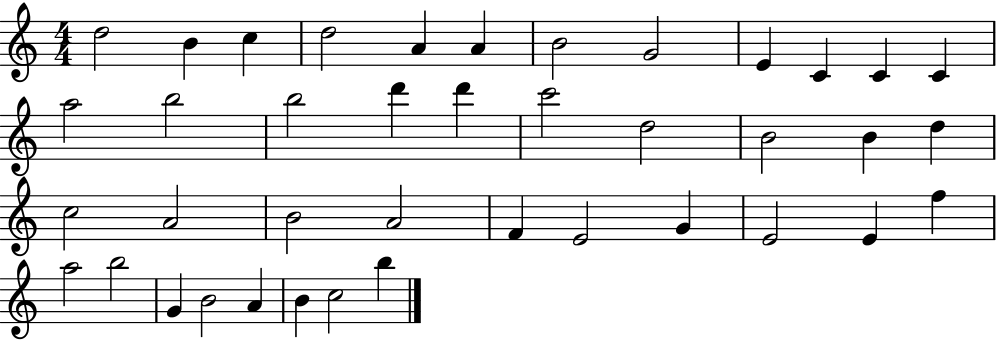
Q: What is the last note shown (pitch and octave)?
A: B5